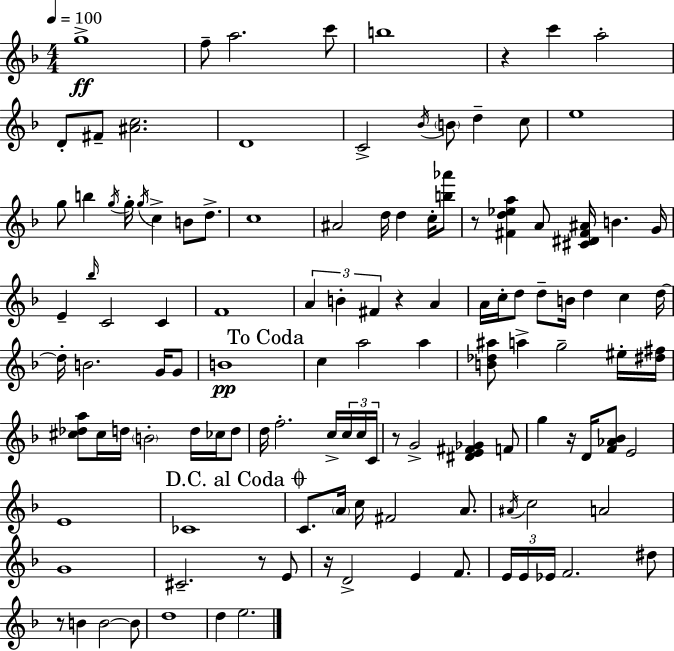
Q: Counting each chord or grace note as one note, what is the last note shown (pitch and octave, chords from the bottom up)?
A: E5